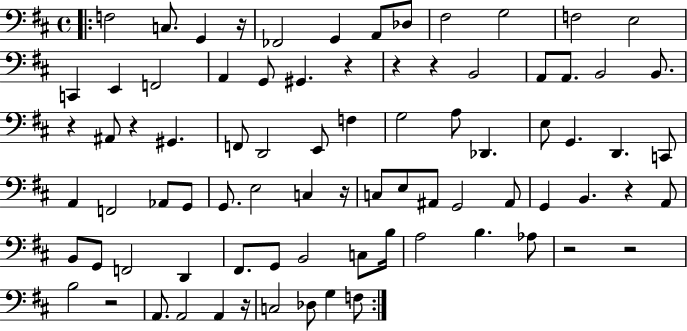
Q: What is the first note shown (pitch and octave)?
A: F3